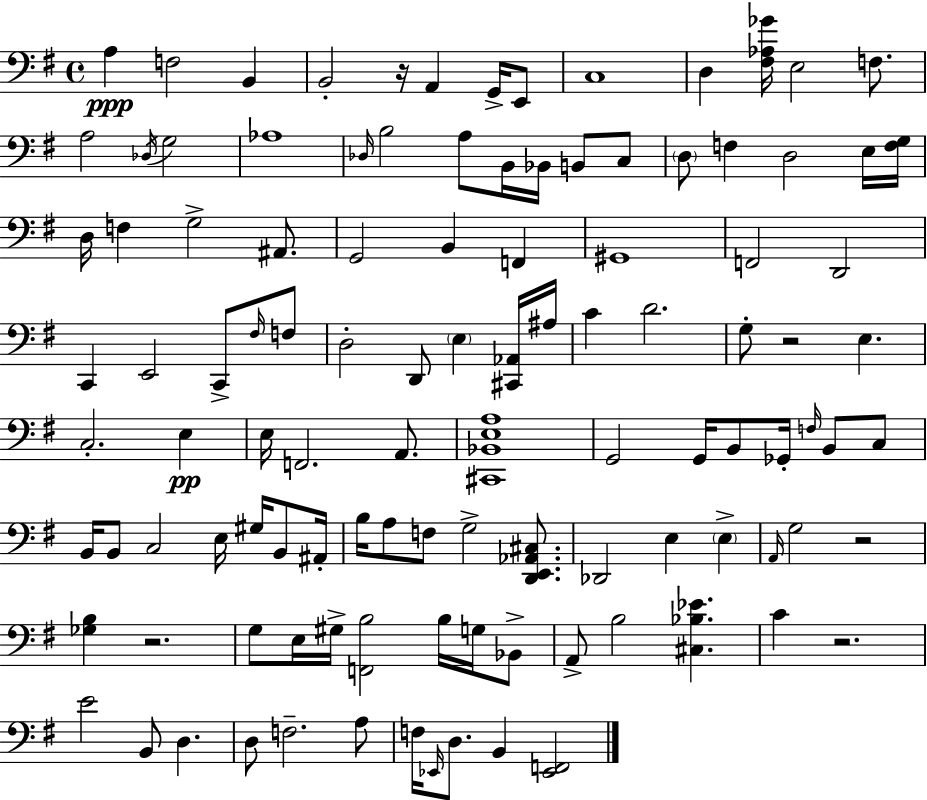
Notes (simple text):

A3/q F3/h B2/q B2/h R/s A2/q G2/s E2/e C3/w D3/q [F#3,Ab3,Gb4]/s E3/h F3/e. A3/h {Db3/s} G3/h Ab3/w {Db3/s} B3/h A3/e B2/s Bb2/s B2/e C3/e D3/e F3/q D3/h E3/s [F3,G3]/s D3/s F3/q G3/h A#2/e. G2/h B2/q F2/q G#2/w F2/h D2/h C2/q E2/h C2/e {F#3/s} F3/e D3/h D2/e E3/q [C#2,Ab2]/s A#3/s C4/q D4/h. G3/e R/h E3/q. C3/h. E3/q E3/s F2/h. A2/e. [C#2,Bb2,E3,A3]/w G2/h G2/s B2/e Gb2/s {F3/s} B2/e C3/e B2/s B2/e C3/h E3/s G#3/s B2/e A#2/s B3/s A3/e F3/e G3/h [D2,E2,Ab2,C#3]/e. Db2/h E3/q E3/q {A2/s} G3/h R/h [Gb3,B3]/q R/h. G3/e E3/s G#3/s [F2,B3]/h B3/s G3/s Bb2/e A2/e B3/h [C#3,Bb3,Eb4]/q. C4/q R/h. E4/h B2/e D3/q. D3/e F3/h. A3/e F3/s {Eb2/s} D3/e. B2/q [Eb2,F2]/h